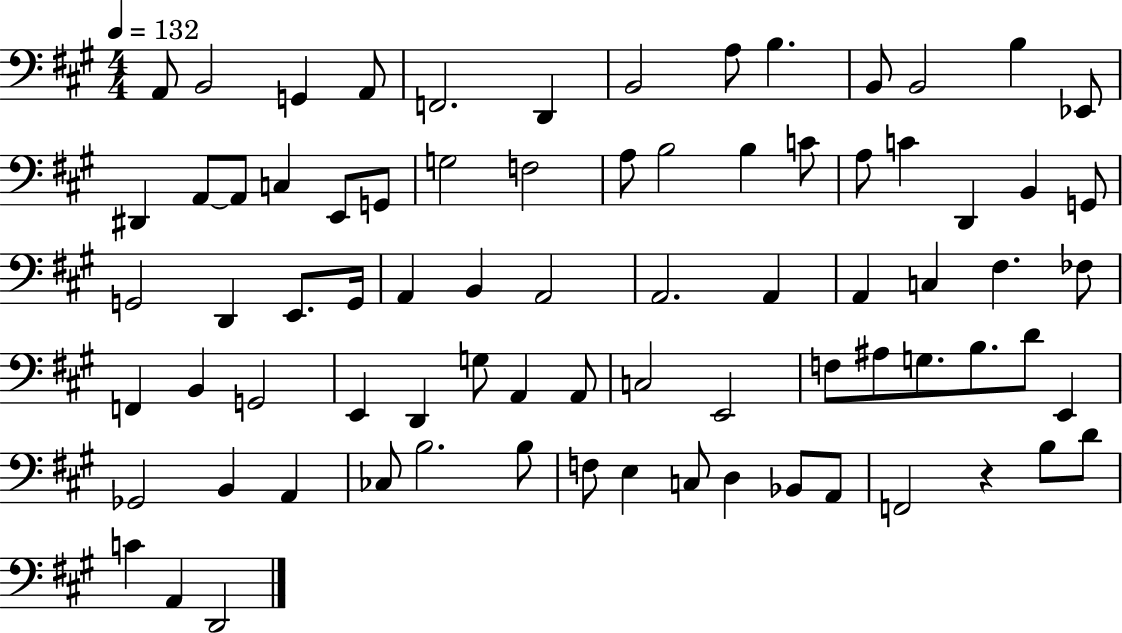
{
  \clef bass
  \numericTimeSignature
  \time 4/4
  \key a \major
  \tempo 4 = 132
  a,8 b,2 g,4 a,8 | f,2. d,4 | b,2 a8 b4. | b,8 b,2 b4 ees,8 | \break dis,4 a,8~ a,8 c4 e,8 g,8 | g2 f2 | a8 b2 b4 c'8 | a8 c'4 d,4 b,4 g,8 | \break g,2 d,4 e,8. g,16 | a,4 b,4 a,2 | a,2. a,4 | a,4 c4 fis4. fes8 | \break f,4 b,4 g,2 | e,4 d,4 g8 a,4 a,8 | c2 e,2 | f8 ais8 g8. b8. d'8 e,4 | \break ges,2 b,4 a,4 | ces8 b2. b8 | f8 e4 c8 d4 bes,8 a,8 | f,2 r4 b8 d'8 | \break c'4 a,4 d,2 | \bar "|."
}